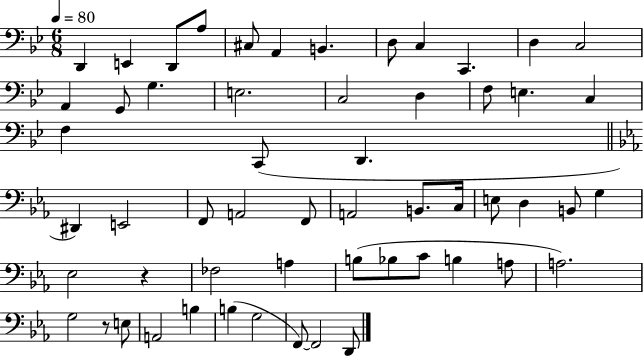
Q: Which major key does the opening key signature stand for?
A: Bb major